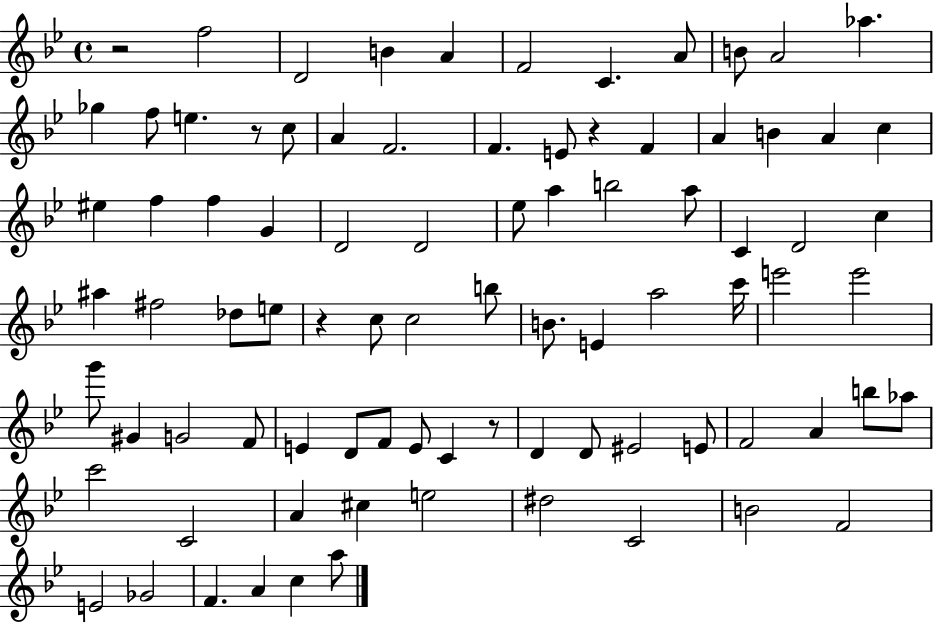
R/h F5/h D4/h B4/q A4/q F4/h C4/q. A4/e B4/e A4/h Ab5/q. Gb5/q F5/e E5/q. R/e C5/e A4/q F4/h. F4/q. E4/e R/q F4/q A4/q B4/q A4/q C5/q E#5/q F5/q F5/q G4/q D4/h D4/h Eb5/e A5/q B5/h A5/e C4/q D4/h C5/q A#5/q F#5/h Db5/e E5/e R/q C5/e C5/h B5/e B4/e. E4/q A5/h C6/s E6/h E6/h G6/e G#4/q G4/h F4/e E4/q D4/e F4/e E4/e C4/q R/e D4/q D4/e E#4/h E4/e F4/h A4/q B5/e Ab5/e C6/h C4/h A4/q C#5/q E5/h D#5/h C4/h B4/h F4/h E4/h Gb4/h F4/q. A4/q C5/q A5/e